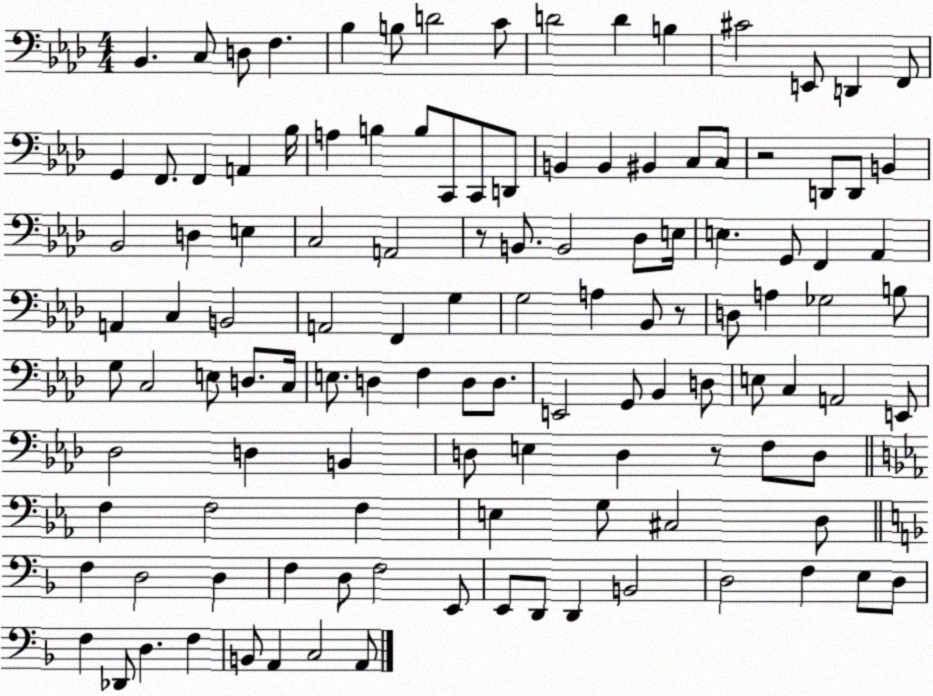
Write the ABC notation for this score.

X:1
T:
M:4/4
L:1/8
K:Ab clef=bass
B,,3 C, =D, F,3 | B,2 =B, =D4 C | =D4 =D2 =B,2 | ^C4 =E,, =D,,2 F,, |
G,,2 F,,3/2 F,,2 =A,,2 B,/2 | =A,2 =B,2 =B, C,, C,, =D,, | =B,,2 =B,,2 ^B,,2 C, C, | z4 =D,, =D,, =B,,2 |
B,,4 =D,2 =E,2 | C,4 =A,,4 | z =B,,3/2 =B,,4 D, =E,/2 | =E,3 G,, F,,2 A,,2 |
=A,,2 C,2 =B,,4 | =A,,4 F,,2 G,2 | G,4 =A,2 B,, z | =D, =A,2 _G,4 =B, |
G, C,4 =E, =D,3/2 C,/2 | =E,3/2 =D,2 F,2 =D, =D,3/2 | =E,,4 G,, B,,2 =D, | =E, C,2 =A,,4 =E,, |
D,4 =D,2 =B,,2 | =D, =E,2 =D,2 z F, =D, ||
K:Eb clef=bass
F,2 F,4 F,2 | =E,2 G, ^C,4 D, ||
K:F clef=bass
F,2 D,4 D,2 | F,2 D, F,4 E,, | E,, D,, D,,2 =B,,4 | D,4 F,2 E, D, |
F,2 _D,, =D,3 F,2 | =B,, A,,2 C,4 A,, |]